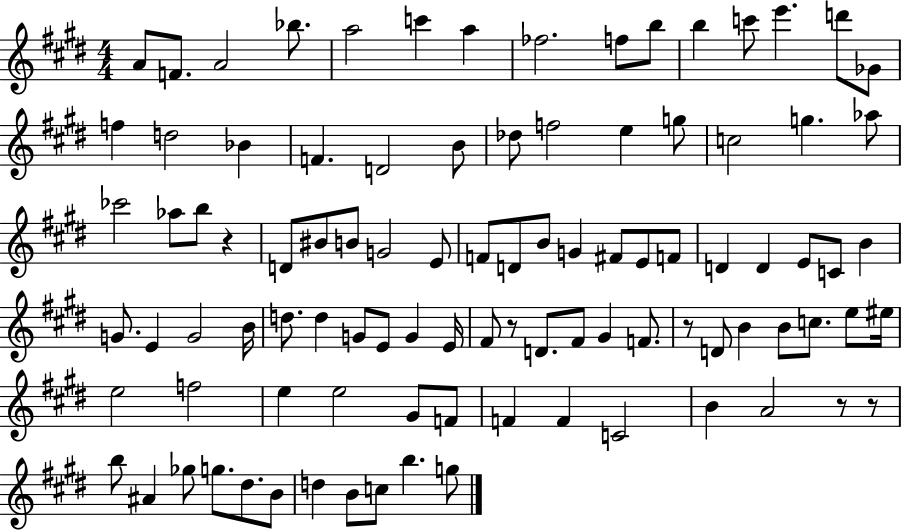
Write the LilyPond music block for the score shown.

{
  \clef treble
  \numericTimeSignature
  \time 4/4
  \key e \major
  a'8 f'8. a'2 bes''8. | a''2 c'''4 a''4 | fes''2. f''8 b''8 | b''4 c'''8 e'''4. d'''8 ges'8 | \break f''4 d''2 bes'4 | f'4. d'2 b'8 | des''8 f''2 e''4 g''8 | c''2 g''4. aes''8 | \break ces'''2 aes''8 b''8 r4 | d'8 bis'8 b'8 g'2 e'8 | f'8 d'8 b'8 g'4 fis'8 e'8 f'8 | d'4 d'4 e'8 c'8 b'4 | \break g'8. e'4 g'2 b'16 | d''8. d''4 g'8 e'8 g'4 e'16 | fis'8 r8 d'8. fis'8 gis'4 f'8. | r8 d'8 b'4 b'8 c''8. e''8 eis''16 | \break e''2 f''2 | e''4 e''2 gis'8 f'8 | f'4 f'4 c'2 | b'4 a'2 r8 r8 | \break b''8 ais'4 ges''8 g''8. dis''8. b'8 | d''4 b'8 c''8 b''4. g''8 | \bar "|."
}